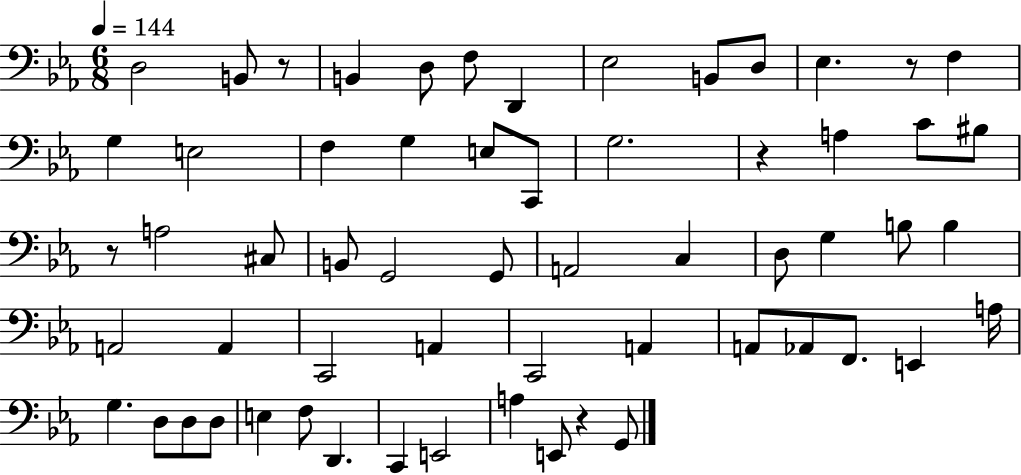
X:1
T:
M:6/8
L:1/8
Q:1/4=144
K:Eb clef=bass
D,4 =B,, z | =B,,2 D, F, D,,2 | E,4 =B,, D, | E,3 z F,2 |
G,2 =E,4 | F,2 G,2 =E, C,, | G,6 | z2 =A,2 C ^B, |
z =A,4 ^C, | =B,, G,,4 G,, | =A,,4 C,2 | D, G,2 =B, =B,2 |
=A,,4 =A,,2 | C,,4 =A,,2 | C,,4 =A,,2 | =A,, _A,, F,,3/2 =E,,2 =A,/2 |
G,3 D, D, D, | =E,2 F, D,,3 | C,,2 =E,,4 | =A,2 =E,, z2 G,, |]